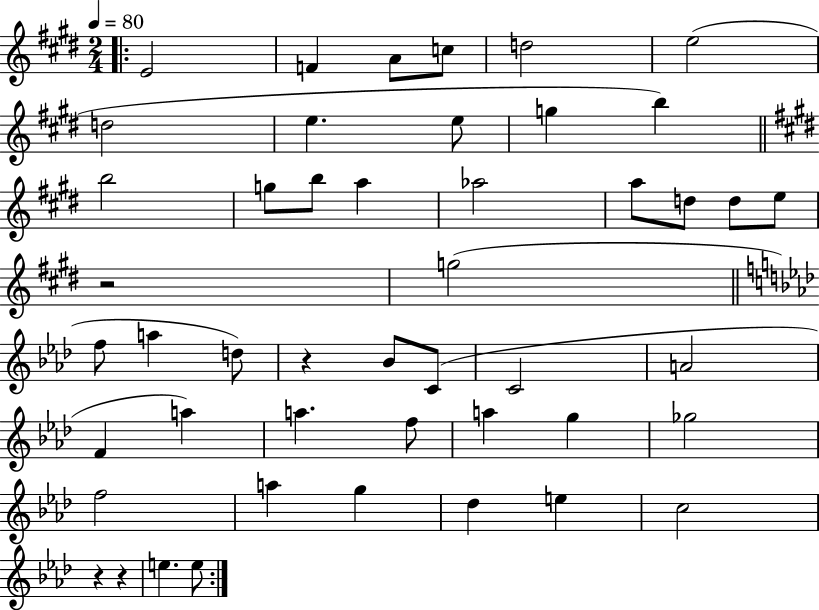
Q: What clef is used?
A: treble